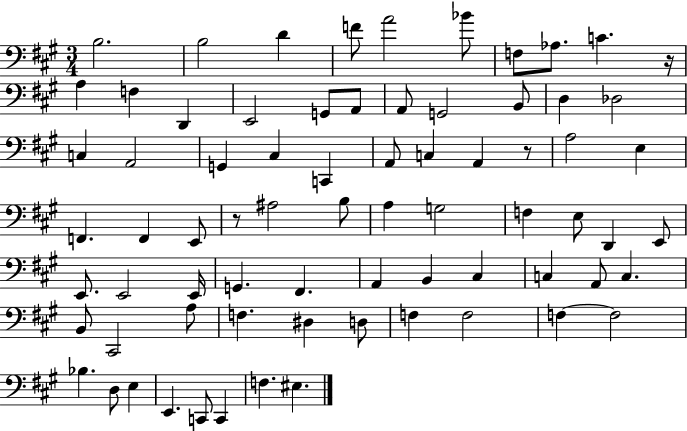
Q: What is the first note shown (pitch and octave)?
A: B3